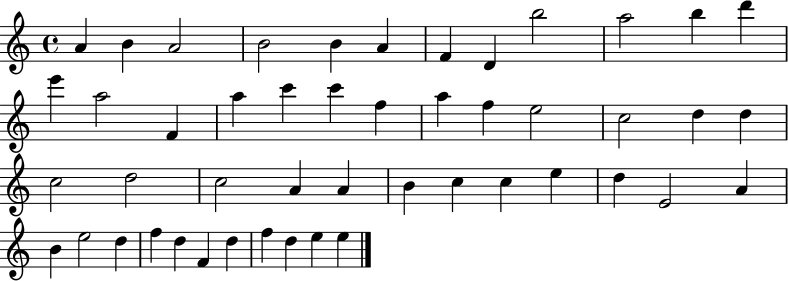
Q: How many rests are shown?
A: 0